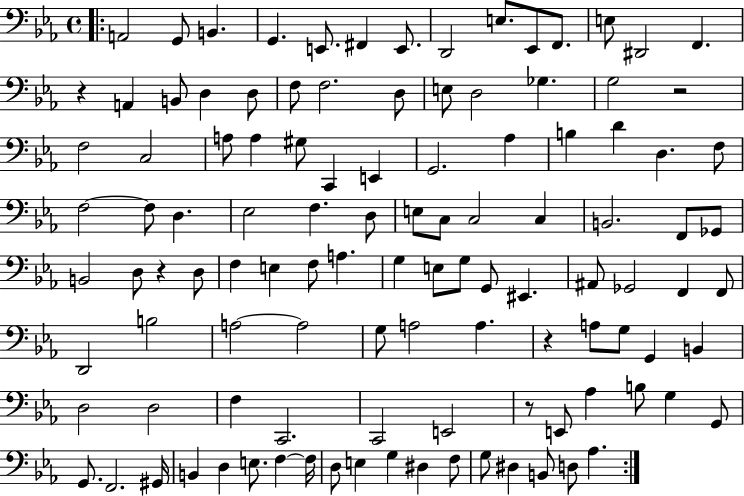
X:1
T:
M:C
L:1/8
K:Eb clef=bass
|: =A,,4 G,, =B,,3 | G,,3 =E,,3/2 ^F,,2 =E,,3/2 | D,,4 =E,3/2 _E,, F,,3/2 | =E, ^D,,4 F,,3 |
z2 =A,,2 =B,, D,2 D, | F, F,6 D, | =E, D,4 _G,3 | G,4 z4 |
F,4 C,4 | =A, =A,2 ^G, C,,2 =E,,2 | G,,6 A,2 | =B,2 D2 D,3 F, |
F,4- F, D,3 | E,4 F,3 D, | =E, C, C,4 C,2 | =B,,6 F,, _G,, |
=B,,4 D, z2 D, | F,2 =E,2 F, =A,3 | G,2 =E, G, G,, ^E,,3 | ^A,, _G,,4 F,,2 F,, |
D,,4 =B,4 | =A,4- =A,4 | G, =A,4 =A,3 | z2 =A, G, G,,2 =B,,2 |
D,4 D,4 | F,2 C,,6 | C,,4 =E,,4 | z =E,, A,2 =B, G,2 G,, |
G,,3/2 F,,6 ^G,,/2 | =B,,2 D,2 =E,3/2 F,2- F,/2 | D, =E,2 G,2 ^D,2 F, | G, ^D,2 =B,, =D, A,3 :|